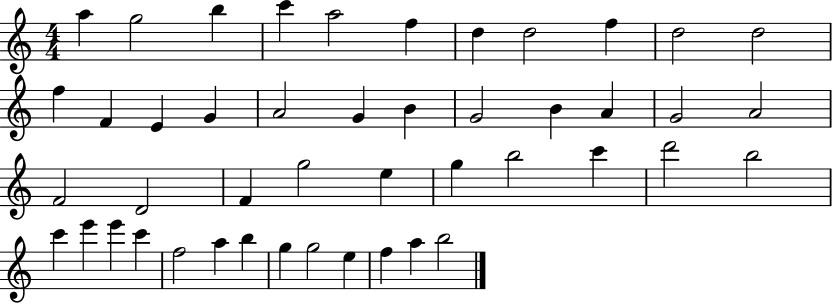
{
  \clef treble
  \numericTimeSignature
  \time 4/4
  \key c \major
  a''4 g''2 b''4 | c'''4 a''2 f''4 | d''4 d''2 f''4 | d''2 d''2 | \break f''4 f'4 e'4 g'4 | a'2 g'4 b'4 | g'2 b'4 a'4 | g'2 a'2 | \break f'2 d'2 | f'4 g''2 e''4 | g''4 b''2 c'''4 | d'''2 b''2 | \break c'''4 e'''4 e'''4 c'''4 | f''2 a''4 b''4 | g''4 g''2 e''4 | f''4 a''4 b''2 | \break \bar "|."
}